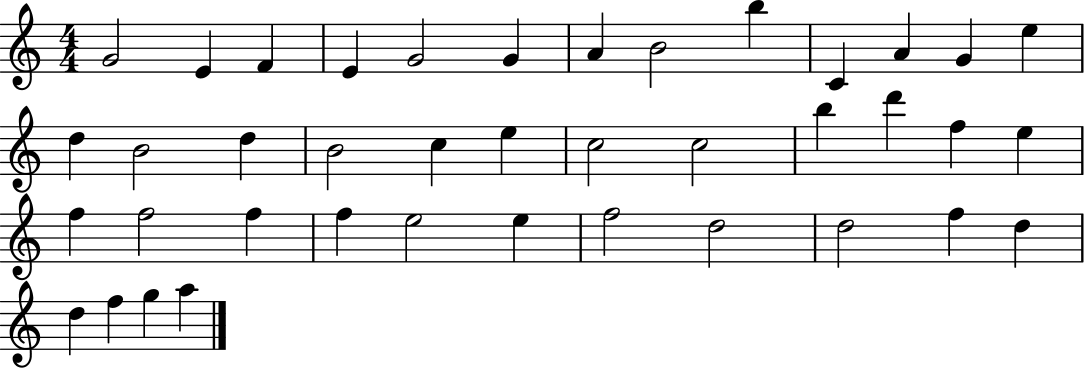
{
  \clef treble
  \numericTimeSignature
  \time 4/4
  \key c \major
  g'2 e'4 f'4 | e'4 g'2 g'4 | a'4 b'2 b''4 | c'4 a'4 g'4 e''4 | \break d''4 b'2 d''4 | b'2 c''4 e''4 | c''2 c''2 | b''4 d'''4 f''4 e''4 | \break f''4 f''2 f''4 | f''4 e''2 e''4 | f''2 d''2 | d''2 f''4 d''4 | \break d''4 f''4 g''4 a''4 | \bar "|."
}